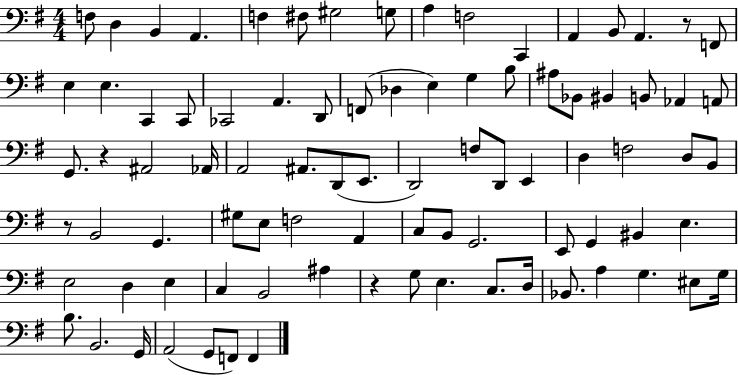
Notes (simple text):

F3/e D3/q B2/q A2/q. F3/q F#3/e G#3/h G3/e A3/q F3/h C2/q A2/q B2/e A2/q. R/e F2/e E3/q E3/q. C2/q C2/e Cb2/h A2/q. D2/e F2/e Db3/q E3/q G3/q B3/e A#3/e Bb2/e B#2/q B2/e Ab2/q A2/e G2/e. R/q A#2/h Ab2/s A2/h A#2/e. D2/e E2/e. D2/h F3/e D2/e E2/q D3/q F3/h D3/e B2/e R/e B2/h G2/q. G#3/e E3/e F3/h A2/q C3/e B2/e G2/h. E2/e G2/q B#2/q E3/q. E3/h D3/q E3/q C3/q B2/h A#3/q R/q G3/e E3/q. C3/e. D3/s Bb2/e. A3/q G3/q. E#3/e G3/s B3/e. B2/h. G2/s A2/h G2/e F2/e F2/q